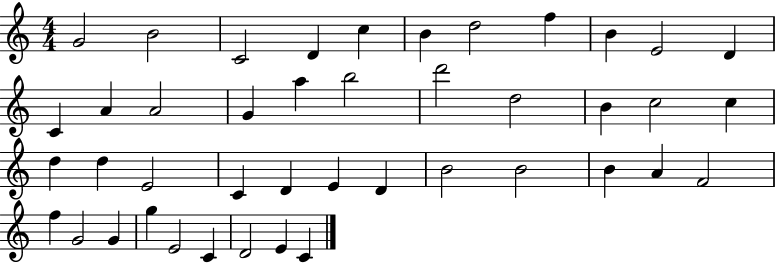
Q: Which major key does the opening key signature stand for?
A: C major